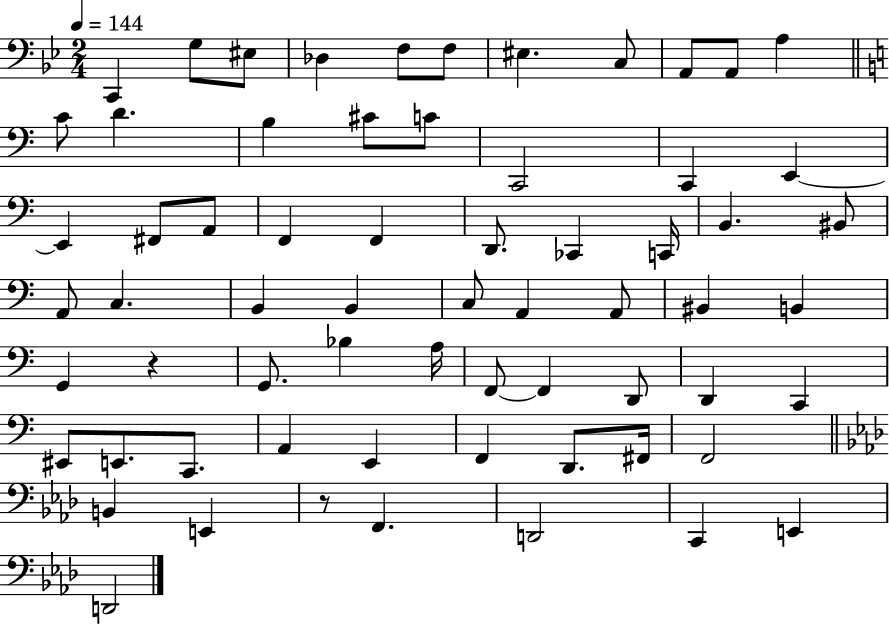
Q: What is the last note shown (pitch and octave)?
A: D2